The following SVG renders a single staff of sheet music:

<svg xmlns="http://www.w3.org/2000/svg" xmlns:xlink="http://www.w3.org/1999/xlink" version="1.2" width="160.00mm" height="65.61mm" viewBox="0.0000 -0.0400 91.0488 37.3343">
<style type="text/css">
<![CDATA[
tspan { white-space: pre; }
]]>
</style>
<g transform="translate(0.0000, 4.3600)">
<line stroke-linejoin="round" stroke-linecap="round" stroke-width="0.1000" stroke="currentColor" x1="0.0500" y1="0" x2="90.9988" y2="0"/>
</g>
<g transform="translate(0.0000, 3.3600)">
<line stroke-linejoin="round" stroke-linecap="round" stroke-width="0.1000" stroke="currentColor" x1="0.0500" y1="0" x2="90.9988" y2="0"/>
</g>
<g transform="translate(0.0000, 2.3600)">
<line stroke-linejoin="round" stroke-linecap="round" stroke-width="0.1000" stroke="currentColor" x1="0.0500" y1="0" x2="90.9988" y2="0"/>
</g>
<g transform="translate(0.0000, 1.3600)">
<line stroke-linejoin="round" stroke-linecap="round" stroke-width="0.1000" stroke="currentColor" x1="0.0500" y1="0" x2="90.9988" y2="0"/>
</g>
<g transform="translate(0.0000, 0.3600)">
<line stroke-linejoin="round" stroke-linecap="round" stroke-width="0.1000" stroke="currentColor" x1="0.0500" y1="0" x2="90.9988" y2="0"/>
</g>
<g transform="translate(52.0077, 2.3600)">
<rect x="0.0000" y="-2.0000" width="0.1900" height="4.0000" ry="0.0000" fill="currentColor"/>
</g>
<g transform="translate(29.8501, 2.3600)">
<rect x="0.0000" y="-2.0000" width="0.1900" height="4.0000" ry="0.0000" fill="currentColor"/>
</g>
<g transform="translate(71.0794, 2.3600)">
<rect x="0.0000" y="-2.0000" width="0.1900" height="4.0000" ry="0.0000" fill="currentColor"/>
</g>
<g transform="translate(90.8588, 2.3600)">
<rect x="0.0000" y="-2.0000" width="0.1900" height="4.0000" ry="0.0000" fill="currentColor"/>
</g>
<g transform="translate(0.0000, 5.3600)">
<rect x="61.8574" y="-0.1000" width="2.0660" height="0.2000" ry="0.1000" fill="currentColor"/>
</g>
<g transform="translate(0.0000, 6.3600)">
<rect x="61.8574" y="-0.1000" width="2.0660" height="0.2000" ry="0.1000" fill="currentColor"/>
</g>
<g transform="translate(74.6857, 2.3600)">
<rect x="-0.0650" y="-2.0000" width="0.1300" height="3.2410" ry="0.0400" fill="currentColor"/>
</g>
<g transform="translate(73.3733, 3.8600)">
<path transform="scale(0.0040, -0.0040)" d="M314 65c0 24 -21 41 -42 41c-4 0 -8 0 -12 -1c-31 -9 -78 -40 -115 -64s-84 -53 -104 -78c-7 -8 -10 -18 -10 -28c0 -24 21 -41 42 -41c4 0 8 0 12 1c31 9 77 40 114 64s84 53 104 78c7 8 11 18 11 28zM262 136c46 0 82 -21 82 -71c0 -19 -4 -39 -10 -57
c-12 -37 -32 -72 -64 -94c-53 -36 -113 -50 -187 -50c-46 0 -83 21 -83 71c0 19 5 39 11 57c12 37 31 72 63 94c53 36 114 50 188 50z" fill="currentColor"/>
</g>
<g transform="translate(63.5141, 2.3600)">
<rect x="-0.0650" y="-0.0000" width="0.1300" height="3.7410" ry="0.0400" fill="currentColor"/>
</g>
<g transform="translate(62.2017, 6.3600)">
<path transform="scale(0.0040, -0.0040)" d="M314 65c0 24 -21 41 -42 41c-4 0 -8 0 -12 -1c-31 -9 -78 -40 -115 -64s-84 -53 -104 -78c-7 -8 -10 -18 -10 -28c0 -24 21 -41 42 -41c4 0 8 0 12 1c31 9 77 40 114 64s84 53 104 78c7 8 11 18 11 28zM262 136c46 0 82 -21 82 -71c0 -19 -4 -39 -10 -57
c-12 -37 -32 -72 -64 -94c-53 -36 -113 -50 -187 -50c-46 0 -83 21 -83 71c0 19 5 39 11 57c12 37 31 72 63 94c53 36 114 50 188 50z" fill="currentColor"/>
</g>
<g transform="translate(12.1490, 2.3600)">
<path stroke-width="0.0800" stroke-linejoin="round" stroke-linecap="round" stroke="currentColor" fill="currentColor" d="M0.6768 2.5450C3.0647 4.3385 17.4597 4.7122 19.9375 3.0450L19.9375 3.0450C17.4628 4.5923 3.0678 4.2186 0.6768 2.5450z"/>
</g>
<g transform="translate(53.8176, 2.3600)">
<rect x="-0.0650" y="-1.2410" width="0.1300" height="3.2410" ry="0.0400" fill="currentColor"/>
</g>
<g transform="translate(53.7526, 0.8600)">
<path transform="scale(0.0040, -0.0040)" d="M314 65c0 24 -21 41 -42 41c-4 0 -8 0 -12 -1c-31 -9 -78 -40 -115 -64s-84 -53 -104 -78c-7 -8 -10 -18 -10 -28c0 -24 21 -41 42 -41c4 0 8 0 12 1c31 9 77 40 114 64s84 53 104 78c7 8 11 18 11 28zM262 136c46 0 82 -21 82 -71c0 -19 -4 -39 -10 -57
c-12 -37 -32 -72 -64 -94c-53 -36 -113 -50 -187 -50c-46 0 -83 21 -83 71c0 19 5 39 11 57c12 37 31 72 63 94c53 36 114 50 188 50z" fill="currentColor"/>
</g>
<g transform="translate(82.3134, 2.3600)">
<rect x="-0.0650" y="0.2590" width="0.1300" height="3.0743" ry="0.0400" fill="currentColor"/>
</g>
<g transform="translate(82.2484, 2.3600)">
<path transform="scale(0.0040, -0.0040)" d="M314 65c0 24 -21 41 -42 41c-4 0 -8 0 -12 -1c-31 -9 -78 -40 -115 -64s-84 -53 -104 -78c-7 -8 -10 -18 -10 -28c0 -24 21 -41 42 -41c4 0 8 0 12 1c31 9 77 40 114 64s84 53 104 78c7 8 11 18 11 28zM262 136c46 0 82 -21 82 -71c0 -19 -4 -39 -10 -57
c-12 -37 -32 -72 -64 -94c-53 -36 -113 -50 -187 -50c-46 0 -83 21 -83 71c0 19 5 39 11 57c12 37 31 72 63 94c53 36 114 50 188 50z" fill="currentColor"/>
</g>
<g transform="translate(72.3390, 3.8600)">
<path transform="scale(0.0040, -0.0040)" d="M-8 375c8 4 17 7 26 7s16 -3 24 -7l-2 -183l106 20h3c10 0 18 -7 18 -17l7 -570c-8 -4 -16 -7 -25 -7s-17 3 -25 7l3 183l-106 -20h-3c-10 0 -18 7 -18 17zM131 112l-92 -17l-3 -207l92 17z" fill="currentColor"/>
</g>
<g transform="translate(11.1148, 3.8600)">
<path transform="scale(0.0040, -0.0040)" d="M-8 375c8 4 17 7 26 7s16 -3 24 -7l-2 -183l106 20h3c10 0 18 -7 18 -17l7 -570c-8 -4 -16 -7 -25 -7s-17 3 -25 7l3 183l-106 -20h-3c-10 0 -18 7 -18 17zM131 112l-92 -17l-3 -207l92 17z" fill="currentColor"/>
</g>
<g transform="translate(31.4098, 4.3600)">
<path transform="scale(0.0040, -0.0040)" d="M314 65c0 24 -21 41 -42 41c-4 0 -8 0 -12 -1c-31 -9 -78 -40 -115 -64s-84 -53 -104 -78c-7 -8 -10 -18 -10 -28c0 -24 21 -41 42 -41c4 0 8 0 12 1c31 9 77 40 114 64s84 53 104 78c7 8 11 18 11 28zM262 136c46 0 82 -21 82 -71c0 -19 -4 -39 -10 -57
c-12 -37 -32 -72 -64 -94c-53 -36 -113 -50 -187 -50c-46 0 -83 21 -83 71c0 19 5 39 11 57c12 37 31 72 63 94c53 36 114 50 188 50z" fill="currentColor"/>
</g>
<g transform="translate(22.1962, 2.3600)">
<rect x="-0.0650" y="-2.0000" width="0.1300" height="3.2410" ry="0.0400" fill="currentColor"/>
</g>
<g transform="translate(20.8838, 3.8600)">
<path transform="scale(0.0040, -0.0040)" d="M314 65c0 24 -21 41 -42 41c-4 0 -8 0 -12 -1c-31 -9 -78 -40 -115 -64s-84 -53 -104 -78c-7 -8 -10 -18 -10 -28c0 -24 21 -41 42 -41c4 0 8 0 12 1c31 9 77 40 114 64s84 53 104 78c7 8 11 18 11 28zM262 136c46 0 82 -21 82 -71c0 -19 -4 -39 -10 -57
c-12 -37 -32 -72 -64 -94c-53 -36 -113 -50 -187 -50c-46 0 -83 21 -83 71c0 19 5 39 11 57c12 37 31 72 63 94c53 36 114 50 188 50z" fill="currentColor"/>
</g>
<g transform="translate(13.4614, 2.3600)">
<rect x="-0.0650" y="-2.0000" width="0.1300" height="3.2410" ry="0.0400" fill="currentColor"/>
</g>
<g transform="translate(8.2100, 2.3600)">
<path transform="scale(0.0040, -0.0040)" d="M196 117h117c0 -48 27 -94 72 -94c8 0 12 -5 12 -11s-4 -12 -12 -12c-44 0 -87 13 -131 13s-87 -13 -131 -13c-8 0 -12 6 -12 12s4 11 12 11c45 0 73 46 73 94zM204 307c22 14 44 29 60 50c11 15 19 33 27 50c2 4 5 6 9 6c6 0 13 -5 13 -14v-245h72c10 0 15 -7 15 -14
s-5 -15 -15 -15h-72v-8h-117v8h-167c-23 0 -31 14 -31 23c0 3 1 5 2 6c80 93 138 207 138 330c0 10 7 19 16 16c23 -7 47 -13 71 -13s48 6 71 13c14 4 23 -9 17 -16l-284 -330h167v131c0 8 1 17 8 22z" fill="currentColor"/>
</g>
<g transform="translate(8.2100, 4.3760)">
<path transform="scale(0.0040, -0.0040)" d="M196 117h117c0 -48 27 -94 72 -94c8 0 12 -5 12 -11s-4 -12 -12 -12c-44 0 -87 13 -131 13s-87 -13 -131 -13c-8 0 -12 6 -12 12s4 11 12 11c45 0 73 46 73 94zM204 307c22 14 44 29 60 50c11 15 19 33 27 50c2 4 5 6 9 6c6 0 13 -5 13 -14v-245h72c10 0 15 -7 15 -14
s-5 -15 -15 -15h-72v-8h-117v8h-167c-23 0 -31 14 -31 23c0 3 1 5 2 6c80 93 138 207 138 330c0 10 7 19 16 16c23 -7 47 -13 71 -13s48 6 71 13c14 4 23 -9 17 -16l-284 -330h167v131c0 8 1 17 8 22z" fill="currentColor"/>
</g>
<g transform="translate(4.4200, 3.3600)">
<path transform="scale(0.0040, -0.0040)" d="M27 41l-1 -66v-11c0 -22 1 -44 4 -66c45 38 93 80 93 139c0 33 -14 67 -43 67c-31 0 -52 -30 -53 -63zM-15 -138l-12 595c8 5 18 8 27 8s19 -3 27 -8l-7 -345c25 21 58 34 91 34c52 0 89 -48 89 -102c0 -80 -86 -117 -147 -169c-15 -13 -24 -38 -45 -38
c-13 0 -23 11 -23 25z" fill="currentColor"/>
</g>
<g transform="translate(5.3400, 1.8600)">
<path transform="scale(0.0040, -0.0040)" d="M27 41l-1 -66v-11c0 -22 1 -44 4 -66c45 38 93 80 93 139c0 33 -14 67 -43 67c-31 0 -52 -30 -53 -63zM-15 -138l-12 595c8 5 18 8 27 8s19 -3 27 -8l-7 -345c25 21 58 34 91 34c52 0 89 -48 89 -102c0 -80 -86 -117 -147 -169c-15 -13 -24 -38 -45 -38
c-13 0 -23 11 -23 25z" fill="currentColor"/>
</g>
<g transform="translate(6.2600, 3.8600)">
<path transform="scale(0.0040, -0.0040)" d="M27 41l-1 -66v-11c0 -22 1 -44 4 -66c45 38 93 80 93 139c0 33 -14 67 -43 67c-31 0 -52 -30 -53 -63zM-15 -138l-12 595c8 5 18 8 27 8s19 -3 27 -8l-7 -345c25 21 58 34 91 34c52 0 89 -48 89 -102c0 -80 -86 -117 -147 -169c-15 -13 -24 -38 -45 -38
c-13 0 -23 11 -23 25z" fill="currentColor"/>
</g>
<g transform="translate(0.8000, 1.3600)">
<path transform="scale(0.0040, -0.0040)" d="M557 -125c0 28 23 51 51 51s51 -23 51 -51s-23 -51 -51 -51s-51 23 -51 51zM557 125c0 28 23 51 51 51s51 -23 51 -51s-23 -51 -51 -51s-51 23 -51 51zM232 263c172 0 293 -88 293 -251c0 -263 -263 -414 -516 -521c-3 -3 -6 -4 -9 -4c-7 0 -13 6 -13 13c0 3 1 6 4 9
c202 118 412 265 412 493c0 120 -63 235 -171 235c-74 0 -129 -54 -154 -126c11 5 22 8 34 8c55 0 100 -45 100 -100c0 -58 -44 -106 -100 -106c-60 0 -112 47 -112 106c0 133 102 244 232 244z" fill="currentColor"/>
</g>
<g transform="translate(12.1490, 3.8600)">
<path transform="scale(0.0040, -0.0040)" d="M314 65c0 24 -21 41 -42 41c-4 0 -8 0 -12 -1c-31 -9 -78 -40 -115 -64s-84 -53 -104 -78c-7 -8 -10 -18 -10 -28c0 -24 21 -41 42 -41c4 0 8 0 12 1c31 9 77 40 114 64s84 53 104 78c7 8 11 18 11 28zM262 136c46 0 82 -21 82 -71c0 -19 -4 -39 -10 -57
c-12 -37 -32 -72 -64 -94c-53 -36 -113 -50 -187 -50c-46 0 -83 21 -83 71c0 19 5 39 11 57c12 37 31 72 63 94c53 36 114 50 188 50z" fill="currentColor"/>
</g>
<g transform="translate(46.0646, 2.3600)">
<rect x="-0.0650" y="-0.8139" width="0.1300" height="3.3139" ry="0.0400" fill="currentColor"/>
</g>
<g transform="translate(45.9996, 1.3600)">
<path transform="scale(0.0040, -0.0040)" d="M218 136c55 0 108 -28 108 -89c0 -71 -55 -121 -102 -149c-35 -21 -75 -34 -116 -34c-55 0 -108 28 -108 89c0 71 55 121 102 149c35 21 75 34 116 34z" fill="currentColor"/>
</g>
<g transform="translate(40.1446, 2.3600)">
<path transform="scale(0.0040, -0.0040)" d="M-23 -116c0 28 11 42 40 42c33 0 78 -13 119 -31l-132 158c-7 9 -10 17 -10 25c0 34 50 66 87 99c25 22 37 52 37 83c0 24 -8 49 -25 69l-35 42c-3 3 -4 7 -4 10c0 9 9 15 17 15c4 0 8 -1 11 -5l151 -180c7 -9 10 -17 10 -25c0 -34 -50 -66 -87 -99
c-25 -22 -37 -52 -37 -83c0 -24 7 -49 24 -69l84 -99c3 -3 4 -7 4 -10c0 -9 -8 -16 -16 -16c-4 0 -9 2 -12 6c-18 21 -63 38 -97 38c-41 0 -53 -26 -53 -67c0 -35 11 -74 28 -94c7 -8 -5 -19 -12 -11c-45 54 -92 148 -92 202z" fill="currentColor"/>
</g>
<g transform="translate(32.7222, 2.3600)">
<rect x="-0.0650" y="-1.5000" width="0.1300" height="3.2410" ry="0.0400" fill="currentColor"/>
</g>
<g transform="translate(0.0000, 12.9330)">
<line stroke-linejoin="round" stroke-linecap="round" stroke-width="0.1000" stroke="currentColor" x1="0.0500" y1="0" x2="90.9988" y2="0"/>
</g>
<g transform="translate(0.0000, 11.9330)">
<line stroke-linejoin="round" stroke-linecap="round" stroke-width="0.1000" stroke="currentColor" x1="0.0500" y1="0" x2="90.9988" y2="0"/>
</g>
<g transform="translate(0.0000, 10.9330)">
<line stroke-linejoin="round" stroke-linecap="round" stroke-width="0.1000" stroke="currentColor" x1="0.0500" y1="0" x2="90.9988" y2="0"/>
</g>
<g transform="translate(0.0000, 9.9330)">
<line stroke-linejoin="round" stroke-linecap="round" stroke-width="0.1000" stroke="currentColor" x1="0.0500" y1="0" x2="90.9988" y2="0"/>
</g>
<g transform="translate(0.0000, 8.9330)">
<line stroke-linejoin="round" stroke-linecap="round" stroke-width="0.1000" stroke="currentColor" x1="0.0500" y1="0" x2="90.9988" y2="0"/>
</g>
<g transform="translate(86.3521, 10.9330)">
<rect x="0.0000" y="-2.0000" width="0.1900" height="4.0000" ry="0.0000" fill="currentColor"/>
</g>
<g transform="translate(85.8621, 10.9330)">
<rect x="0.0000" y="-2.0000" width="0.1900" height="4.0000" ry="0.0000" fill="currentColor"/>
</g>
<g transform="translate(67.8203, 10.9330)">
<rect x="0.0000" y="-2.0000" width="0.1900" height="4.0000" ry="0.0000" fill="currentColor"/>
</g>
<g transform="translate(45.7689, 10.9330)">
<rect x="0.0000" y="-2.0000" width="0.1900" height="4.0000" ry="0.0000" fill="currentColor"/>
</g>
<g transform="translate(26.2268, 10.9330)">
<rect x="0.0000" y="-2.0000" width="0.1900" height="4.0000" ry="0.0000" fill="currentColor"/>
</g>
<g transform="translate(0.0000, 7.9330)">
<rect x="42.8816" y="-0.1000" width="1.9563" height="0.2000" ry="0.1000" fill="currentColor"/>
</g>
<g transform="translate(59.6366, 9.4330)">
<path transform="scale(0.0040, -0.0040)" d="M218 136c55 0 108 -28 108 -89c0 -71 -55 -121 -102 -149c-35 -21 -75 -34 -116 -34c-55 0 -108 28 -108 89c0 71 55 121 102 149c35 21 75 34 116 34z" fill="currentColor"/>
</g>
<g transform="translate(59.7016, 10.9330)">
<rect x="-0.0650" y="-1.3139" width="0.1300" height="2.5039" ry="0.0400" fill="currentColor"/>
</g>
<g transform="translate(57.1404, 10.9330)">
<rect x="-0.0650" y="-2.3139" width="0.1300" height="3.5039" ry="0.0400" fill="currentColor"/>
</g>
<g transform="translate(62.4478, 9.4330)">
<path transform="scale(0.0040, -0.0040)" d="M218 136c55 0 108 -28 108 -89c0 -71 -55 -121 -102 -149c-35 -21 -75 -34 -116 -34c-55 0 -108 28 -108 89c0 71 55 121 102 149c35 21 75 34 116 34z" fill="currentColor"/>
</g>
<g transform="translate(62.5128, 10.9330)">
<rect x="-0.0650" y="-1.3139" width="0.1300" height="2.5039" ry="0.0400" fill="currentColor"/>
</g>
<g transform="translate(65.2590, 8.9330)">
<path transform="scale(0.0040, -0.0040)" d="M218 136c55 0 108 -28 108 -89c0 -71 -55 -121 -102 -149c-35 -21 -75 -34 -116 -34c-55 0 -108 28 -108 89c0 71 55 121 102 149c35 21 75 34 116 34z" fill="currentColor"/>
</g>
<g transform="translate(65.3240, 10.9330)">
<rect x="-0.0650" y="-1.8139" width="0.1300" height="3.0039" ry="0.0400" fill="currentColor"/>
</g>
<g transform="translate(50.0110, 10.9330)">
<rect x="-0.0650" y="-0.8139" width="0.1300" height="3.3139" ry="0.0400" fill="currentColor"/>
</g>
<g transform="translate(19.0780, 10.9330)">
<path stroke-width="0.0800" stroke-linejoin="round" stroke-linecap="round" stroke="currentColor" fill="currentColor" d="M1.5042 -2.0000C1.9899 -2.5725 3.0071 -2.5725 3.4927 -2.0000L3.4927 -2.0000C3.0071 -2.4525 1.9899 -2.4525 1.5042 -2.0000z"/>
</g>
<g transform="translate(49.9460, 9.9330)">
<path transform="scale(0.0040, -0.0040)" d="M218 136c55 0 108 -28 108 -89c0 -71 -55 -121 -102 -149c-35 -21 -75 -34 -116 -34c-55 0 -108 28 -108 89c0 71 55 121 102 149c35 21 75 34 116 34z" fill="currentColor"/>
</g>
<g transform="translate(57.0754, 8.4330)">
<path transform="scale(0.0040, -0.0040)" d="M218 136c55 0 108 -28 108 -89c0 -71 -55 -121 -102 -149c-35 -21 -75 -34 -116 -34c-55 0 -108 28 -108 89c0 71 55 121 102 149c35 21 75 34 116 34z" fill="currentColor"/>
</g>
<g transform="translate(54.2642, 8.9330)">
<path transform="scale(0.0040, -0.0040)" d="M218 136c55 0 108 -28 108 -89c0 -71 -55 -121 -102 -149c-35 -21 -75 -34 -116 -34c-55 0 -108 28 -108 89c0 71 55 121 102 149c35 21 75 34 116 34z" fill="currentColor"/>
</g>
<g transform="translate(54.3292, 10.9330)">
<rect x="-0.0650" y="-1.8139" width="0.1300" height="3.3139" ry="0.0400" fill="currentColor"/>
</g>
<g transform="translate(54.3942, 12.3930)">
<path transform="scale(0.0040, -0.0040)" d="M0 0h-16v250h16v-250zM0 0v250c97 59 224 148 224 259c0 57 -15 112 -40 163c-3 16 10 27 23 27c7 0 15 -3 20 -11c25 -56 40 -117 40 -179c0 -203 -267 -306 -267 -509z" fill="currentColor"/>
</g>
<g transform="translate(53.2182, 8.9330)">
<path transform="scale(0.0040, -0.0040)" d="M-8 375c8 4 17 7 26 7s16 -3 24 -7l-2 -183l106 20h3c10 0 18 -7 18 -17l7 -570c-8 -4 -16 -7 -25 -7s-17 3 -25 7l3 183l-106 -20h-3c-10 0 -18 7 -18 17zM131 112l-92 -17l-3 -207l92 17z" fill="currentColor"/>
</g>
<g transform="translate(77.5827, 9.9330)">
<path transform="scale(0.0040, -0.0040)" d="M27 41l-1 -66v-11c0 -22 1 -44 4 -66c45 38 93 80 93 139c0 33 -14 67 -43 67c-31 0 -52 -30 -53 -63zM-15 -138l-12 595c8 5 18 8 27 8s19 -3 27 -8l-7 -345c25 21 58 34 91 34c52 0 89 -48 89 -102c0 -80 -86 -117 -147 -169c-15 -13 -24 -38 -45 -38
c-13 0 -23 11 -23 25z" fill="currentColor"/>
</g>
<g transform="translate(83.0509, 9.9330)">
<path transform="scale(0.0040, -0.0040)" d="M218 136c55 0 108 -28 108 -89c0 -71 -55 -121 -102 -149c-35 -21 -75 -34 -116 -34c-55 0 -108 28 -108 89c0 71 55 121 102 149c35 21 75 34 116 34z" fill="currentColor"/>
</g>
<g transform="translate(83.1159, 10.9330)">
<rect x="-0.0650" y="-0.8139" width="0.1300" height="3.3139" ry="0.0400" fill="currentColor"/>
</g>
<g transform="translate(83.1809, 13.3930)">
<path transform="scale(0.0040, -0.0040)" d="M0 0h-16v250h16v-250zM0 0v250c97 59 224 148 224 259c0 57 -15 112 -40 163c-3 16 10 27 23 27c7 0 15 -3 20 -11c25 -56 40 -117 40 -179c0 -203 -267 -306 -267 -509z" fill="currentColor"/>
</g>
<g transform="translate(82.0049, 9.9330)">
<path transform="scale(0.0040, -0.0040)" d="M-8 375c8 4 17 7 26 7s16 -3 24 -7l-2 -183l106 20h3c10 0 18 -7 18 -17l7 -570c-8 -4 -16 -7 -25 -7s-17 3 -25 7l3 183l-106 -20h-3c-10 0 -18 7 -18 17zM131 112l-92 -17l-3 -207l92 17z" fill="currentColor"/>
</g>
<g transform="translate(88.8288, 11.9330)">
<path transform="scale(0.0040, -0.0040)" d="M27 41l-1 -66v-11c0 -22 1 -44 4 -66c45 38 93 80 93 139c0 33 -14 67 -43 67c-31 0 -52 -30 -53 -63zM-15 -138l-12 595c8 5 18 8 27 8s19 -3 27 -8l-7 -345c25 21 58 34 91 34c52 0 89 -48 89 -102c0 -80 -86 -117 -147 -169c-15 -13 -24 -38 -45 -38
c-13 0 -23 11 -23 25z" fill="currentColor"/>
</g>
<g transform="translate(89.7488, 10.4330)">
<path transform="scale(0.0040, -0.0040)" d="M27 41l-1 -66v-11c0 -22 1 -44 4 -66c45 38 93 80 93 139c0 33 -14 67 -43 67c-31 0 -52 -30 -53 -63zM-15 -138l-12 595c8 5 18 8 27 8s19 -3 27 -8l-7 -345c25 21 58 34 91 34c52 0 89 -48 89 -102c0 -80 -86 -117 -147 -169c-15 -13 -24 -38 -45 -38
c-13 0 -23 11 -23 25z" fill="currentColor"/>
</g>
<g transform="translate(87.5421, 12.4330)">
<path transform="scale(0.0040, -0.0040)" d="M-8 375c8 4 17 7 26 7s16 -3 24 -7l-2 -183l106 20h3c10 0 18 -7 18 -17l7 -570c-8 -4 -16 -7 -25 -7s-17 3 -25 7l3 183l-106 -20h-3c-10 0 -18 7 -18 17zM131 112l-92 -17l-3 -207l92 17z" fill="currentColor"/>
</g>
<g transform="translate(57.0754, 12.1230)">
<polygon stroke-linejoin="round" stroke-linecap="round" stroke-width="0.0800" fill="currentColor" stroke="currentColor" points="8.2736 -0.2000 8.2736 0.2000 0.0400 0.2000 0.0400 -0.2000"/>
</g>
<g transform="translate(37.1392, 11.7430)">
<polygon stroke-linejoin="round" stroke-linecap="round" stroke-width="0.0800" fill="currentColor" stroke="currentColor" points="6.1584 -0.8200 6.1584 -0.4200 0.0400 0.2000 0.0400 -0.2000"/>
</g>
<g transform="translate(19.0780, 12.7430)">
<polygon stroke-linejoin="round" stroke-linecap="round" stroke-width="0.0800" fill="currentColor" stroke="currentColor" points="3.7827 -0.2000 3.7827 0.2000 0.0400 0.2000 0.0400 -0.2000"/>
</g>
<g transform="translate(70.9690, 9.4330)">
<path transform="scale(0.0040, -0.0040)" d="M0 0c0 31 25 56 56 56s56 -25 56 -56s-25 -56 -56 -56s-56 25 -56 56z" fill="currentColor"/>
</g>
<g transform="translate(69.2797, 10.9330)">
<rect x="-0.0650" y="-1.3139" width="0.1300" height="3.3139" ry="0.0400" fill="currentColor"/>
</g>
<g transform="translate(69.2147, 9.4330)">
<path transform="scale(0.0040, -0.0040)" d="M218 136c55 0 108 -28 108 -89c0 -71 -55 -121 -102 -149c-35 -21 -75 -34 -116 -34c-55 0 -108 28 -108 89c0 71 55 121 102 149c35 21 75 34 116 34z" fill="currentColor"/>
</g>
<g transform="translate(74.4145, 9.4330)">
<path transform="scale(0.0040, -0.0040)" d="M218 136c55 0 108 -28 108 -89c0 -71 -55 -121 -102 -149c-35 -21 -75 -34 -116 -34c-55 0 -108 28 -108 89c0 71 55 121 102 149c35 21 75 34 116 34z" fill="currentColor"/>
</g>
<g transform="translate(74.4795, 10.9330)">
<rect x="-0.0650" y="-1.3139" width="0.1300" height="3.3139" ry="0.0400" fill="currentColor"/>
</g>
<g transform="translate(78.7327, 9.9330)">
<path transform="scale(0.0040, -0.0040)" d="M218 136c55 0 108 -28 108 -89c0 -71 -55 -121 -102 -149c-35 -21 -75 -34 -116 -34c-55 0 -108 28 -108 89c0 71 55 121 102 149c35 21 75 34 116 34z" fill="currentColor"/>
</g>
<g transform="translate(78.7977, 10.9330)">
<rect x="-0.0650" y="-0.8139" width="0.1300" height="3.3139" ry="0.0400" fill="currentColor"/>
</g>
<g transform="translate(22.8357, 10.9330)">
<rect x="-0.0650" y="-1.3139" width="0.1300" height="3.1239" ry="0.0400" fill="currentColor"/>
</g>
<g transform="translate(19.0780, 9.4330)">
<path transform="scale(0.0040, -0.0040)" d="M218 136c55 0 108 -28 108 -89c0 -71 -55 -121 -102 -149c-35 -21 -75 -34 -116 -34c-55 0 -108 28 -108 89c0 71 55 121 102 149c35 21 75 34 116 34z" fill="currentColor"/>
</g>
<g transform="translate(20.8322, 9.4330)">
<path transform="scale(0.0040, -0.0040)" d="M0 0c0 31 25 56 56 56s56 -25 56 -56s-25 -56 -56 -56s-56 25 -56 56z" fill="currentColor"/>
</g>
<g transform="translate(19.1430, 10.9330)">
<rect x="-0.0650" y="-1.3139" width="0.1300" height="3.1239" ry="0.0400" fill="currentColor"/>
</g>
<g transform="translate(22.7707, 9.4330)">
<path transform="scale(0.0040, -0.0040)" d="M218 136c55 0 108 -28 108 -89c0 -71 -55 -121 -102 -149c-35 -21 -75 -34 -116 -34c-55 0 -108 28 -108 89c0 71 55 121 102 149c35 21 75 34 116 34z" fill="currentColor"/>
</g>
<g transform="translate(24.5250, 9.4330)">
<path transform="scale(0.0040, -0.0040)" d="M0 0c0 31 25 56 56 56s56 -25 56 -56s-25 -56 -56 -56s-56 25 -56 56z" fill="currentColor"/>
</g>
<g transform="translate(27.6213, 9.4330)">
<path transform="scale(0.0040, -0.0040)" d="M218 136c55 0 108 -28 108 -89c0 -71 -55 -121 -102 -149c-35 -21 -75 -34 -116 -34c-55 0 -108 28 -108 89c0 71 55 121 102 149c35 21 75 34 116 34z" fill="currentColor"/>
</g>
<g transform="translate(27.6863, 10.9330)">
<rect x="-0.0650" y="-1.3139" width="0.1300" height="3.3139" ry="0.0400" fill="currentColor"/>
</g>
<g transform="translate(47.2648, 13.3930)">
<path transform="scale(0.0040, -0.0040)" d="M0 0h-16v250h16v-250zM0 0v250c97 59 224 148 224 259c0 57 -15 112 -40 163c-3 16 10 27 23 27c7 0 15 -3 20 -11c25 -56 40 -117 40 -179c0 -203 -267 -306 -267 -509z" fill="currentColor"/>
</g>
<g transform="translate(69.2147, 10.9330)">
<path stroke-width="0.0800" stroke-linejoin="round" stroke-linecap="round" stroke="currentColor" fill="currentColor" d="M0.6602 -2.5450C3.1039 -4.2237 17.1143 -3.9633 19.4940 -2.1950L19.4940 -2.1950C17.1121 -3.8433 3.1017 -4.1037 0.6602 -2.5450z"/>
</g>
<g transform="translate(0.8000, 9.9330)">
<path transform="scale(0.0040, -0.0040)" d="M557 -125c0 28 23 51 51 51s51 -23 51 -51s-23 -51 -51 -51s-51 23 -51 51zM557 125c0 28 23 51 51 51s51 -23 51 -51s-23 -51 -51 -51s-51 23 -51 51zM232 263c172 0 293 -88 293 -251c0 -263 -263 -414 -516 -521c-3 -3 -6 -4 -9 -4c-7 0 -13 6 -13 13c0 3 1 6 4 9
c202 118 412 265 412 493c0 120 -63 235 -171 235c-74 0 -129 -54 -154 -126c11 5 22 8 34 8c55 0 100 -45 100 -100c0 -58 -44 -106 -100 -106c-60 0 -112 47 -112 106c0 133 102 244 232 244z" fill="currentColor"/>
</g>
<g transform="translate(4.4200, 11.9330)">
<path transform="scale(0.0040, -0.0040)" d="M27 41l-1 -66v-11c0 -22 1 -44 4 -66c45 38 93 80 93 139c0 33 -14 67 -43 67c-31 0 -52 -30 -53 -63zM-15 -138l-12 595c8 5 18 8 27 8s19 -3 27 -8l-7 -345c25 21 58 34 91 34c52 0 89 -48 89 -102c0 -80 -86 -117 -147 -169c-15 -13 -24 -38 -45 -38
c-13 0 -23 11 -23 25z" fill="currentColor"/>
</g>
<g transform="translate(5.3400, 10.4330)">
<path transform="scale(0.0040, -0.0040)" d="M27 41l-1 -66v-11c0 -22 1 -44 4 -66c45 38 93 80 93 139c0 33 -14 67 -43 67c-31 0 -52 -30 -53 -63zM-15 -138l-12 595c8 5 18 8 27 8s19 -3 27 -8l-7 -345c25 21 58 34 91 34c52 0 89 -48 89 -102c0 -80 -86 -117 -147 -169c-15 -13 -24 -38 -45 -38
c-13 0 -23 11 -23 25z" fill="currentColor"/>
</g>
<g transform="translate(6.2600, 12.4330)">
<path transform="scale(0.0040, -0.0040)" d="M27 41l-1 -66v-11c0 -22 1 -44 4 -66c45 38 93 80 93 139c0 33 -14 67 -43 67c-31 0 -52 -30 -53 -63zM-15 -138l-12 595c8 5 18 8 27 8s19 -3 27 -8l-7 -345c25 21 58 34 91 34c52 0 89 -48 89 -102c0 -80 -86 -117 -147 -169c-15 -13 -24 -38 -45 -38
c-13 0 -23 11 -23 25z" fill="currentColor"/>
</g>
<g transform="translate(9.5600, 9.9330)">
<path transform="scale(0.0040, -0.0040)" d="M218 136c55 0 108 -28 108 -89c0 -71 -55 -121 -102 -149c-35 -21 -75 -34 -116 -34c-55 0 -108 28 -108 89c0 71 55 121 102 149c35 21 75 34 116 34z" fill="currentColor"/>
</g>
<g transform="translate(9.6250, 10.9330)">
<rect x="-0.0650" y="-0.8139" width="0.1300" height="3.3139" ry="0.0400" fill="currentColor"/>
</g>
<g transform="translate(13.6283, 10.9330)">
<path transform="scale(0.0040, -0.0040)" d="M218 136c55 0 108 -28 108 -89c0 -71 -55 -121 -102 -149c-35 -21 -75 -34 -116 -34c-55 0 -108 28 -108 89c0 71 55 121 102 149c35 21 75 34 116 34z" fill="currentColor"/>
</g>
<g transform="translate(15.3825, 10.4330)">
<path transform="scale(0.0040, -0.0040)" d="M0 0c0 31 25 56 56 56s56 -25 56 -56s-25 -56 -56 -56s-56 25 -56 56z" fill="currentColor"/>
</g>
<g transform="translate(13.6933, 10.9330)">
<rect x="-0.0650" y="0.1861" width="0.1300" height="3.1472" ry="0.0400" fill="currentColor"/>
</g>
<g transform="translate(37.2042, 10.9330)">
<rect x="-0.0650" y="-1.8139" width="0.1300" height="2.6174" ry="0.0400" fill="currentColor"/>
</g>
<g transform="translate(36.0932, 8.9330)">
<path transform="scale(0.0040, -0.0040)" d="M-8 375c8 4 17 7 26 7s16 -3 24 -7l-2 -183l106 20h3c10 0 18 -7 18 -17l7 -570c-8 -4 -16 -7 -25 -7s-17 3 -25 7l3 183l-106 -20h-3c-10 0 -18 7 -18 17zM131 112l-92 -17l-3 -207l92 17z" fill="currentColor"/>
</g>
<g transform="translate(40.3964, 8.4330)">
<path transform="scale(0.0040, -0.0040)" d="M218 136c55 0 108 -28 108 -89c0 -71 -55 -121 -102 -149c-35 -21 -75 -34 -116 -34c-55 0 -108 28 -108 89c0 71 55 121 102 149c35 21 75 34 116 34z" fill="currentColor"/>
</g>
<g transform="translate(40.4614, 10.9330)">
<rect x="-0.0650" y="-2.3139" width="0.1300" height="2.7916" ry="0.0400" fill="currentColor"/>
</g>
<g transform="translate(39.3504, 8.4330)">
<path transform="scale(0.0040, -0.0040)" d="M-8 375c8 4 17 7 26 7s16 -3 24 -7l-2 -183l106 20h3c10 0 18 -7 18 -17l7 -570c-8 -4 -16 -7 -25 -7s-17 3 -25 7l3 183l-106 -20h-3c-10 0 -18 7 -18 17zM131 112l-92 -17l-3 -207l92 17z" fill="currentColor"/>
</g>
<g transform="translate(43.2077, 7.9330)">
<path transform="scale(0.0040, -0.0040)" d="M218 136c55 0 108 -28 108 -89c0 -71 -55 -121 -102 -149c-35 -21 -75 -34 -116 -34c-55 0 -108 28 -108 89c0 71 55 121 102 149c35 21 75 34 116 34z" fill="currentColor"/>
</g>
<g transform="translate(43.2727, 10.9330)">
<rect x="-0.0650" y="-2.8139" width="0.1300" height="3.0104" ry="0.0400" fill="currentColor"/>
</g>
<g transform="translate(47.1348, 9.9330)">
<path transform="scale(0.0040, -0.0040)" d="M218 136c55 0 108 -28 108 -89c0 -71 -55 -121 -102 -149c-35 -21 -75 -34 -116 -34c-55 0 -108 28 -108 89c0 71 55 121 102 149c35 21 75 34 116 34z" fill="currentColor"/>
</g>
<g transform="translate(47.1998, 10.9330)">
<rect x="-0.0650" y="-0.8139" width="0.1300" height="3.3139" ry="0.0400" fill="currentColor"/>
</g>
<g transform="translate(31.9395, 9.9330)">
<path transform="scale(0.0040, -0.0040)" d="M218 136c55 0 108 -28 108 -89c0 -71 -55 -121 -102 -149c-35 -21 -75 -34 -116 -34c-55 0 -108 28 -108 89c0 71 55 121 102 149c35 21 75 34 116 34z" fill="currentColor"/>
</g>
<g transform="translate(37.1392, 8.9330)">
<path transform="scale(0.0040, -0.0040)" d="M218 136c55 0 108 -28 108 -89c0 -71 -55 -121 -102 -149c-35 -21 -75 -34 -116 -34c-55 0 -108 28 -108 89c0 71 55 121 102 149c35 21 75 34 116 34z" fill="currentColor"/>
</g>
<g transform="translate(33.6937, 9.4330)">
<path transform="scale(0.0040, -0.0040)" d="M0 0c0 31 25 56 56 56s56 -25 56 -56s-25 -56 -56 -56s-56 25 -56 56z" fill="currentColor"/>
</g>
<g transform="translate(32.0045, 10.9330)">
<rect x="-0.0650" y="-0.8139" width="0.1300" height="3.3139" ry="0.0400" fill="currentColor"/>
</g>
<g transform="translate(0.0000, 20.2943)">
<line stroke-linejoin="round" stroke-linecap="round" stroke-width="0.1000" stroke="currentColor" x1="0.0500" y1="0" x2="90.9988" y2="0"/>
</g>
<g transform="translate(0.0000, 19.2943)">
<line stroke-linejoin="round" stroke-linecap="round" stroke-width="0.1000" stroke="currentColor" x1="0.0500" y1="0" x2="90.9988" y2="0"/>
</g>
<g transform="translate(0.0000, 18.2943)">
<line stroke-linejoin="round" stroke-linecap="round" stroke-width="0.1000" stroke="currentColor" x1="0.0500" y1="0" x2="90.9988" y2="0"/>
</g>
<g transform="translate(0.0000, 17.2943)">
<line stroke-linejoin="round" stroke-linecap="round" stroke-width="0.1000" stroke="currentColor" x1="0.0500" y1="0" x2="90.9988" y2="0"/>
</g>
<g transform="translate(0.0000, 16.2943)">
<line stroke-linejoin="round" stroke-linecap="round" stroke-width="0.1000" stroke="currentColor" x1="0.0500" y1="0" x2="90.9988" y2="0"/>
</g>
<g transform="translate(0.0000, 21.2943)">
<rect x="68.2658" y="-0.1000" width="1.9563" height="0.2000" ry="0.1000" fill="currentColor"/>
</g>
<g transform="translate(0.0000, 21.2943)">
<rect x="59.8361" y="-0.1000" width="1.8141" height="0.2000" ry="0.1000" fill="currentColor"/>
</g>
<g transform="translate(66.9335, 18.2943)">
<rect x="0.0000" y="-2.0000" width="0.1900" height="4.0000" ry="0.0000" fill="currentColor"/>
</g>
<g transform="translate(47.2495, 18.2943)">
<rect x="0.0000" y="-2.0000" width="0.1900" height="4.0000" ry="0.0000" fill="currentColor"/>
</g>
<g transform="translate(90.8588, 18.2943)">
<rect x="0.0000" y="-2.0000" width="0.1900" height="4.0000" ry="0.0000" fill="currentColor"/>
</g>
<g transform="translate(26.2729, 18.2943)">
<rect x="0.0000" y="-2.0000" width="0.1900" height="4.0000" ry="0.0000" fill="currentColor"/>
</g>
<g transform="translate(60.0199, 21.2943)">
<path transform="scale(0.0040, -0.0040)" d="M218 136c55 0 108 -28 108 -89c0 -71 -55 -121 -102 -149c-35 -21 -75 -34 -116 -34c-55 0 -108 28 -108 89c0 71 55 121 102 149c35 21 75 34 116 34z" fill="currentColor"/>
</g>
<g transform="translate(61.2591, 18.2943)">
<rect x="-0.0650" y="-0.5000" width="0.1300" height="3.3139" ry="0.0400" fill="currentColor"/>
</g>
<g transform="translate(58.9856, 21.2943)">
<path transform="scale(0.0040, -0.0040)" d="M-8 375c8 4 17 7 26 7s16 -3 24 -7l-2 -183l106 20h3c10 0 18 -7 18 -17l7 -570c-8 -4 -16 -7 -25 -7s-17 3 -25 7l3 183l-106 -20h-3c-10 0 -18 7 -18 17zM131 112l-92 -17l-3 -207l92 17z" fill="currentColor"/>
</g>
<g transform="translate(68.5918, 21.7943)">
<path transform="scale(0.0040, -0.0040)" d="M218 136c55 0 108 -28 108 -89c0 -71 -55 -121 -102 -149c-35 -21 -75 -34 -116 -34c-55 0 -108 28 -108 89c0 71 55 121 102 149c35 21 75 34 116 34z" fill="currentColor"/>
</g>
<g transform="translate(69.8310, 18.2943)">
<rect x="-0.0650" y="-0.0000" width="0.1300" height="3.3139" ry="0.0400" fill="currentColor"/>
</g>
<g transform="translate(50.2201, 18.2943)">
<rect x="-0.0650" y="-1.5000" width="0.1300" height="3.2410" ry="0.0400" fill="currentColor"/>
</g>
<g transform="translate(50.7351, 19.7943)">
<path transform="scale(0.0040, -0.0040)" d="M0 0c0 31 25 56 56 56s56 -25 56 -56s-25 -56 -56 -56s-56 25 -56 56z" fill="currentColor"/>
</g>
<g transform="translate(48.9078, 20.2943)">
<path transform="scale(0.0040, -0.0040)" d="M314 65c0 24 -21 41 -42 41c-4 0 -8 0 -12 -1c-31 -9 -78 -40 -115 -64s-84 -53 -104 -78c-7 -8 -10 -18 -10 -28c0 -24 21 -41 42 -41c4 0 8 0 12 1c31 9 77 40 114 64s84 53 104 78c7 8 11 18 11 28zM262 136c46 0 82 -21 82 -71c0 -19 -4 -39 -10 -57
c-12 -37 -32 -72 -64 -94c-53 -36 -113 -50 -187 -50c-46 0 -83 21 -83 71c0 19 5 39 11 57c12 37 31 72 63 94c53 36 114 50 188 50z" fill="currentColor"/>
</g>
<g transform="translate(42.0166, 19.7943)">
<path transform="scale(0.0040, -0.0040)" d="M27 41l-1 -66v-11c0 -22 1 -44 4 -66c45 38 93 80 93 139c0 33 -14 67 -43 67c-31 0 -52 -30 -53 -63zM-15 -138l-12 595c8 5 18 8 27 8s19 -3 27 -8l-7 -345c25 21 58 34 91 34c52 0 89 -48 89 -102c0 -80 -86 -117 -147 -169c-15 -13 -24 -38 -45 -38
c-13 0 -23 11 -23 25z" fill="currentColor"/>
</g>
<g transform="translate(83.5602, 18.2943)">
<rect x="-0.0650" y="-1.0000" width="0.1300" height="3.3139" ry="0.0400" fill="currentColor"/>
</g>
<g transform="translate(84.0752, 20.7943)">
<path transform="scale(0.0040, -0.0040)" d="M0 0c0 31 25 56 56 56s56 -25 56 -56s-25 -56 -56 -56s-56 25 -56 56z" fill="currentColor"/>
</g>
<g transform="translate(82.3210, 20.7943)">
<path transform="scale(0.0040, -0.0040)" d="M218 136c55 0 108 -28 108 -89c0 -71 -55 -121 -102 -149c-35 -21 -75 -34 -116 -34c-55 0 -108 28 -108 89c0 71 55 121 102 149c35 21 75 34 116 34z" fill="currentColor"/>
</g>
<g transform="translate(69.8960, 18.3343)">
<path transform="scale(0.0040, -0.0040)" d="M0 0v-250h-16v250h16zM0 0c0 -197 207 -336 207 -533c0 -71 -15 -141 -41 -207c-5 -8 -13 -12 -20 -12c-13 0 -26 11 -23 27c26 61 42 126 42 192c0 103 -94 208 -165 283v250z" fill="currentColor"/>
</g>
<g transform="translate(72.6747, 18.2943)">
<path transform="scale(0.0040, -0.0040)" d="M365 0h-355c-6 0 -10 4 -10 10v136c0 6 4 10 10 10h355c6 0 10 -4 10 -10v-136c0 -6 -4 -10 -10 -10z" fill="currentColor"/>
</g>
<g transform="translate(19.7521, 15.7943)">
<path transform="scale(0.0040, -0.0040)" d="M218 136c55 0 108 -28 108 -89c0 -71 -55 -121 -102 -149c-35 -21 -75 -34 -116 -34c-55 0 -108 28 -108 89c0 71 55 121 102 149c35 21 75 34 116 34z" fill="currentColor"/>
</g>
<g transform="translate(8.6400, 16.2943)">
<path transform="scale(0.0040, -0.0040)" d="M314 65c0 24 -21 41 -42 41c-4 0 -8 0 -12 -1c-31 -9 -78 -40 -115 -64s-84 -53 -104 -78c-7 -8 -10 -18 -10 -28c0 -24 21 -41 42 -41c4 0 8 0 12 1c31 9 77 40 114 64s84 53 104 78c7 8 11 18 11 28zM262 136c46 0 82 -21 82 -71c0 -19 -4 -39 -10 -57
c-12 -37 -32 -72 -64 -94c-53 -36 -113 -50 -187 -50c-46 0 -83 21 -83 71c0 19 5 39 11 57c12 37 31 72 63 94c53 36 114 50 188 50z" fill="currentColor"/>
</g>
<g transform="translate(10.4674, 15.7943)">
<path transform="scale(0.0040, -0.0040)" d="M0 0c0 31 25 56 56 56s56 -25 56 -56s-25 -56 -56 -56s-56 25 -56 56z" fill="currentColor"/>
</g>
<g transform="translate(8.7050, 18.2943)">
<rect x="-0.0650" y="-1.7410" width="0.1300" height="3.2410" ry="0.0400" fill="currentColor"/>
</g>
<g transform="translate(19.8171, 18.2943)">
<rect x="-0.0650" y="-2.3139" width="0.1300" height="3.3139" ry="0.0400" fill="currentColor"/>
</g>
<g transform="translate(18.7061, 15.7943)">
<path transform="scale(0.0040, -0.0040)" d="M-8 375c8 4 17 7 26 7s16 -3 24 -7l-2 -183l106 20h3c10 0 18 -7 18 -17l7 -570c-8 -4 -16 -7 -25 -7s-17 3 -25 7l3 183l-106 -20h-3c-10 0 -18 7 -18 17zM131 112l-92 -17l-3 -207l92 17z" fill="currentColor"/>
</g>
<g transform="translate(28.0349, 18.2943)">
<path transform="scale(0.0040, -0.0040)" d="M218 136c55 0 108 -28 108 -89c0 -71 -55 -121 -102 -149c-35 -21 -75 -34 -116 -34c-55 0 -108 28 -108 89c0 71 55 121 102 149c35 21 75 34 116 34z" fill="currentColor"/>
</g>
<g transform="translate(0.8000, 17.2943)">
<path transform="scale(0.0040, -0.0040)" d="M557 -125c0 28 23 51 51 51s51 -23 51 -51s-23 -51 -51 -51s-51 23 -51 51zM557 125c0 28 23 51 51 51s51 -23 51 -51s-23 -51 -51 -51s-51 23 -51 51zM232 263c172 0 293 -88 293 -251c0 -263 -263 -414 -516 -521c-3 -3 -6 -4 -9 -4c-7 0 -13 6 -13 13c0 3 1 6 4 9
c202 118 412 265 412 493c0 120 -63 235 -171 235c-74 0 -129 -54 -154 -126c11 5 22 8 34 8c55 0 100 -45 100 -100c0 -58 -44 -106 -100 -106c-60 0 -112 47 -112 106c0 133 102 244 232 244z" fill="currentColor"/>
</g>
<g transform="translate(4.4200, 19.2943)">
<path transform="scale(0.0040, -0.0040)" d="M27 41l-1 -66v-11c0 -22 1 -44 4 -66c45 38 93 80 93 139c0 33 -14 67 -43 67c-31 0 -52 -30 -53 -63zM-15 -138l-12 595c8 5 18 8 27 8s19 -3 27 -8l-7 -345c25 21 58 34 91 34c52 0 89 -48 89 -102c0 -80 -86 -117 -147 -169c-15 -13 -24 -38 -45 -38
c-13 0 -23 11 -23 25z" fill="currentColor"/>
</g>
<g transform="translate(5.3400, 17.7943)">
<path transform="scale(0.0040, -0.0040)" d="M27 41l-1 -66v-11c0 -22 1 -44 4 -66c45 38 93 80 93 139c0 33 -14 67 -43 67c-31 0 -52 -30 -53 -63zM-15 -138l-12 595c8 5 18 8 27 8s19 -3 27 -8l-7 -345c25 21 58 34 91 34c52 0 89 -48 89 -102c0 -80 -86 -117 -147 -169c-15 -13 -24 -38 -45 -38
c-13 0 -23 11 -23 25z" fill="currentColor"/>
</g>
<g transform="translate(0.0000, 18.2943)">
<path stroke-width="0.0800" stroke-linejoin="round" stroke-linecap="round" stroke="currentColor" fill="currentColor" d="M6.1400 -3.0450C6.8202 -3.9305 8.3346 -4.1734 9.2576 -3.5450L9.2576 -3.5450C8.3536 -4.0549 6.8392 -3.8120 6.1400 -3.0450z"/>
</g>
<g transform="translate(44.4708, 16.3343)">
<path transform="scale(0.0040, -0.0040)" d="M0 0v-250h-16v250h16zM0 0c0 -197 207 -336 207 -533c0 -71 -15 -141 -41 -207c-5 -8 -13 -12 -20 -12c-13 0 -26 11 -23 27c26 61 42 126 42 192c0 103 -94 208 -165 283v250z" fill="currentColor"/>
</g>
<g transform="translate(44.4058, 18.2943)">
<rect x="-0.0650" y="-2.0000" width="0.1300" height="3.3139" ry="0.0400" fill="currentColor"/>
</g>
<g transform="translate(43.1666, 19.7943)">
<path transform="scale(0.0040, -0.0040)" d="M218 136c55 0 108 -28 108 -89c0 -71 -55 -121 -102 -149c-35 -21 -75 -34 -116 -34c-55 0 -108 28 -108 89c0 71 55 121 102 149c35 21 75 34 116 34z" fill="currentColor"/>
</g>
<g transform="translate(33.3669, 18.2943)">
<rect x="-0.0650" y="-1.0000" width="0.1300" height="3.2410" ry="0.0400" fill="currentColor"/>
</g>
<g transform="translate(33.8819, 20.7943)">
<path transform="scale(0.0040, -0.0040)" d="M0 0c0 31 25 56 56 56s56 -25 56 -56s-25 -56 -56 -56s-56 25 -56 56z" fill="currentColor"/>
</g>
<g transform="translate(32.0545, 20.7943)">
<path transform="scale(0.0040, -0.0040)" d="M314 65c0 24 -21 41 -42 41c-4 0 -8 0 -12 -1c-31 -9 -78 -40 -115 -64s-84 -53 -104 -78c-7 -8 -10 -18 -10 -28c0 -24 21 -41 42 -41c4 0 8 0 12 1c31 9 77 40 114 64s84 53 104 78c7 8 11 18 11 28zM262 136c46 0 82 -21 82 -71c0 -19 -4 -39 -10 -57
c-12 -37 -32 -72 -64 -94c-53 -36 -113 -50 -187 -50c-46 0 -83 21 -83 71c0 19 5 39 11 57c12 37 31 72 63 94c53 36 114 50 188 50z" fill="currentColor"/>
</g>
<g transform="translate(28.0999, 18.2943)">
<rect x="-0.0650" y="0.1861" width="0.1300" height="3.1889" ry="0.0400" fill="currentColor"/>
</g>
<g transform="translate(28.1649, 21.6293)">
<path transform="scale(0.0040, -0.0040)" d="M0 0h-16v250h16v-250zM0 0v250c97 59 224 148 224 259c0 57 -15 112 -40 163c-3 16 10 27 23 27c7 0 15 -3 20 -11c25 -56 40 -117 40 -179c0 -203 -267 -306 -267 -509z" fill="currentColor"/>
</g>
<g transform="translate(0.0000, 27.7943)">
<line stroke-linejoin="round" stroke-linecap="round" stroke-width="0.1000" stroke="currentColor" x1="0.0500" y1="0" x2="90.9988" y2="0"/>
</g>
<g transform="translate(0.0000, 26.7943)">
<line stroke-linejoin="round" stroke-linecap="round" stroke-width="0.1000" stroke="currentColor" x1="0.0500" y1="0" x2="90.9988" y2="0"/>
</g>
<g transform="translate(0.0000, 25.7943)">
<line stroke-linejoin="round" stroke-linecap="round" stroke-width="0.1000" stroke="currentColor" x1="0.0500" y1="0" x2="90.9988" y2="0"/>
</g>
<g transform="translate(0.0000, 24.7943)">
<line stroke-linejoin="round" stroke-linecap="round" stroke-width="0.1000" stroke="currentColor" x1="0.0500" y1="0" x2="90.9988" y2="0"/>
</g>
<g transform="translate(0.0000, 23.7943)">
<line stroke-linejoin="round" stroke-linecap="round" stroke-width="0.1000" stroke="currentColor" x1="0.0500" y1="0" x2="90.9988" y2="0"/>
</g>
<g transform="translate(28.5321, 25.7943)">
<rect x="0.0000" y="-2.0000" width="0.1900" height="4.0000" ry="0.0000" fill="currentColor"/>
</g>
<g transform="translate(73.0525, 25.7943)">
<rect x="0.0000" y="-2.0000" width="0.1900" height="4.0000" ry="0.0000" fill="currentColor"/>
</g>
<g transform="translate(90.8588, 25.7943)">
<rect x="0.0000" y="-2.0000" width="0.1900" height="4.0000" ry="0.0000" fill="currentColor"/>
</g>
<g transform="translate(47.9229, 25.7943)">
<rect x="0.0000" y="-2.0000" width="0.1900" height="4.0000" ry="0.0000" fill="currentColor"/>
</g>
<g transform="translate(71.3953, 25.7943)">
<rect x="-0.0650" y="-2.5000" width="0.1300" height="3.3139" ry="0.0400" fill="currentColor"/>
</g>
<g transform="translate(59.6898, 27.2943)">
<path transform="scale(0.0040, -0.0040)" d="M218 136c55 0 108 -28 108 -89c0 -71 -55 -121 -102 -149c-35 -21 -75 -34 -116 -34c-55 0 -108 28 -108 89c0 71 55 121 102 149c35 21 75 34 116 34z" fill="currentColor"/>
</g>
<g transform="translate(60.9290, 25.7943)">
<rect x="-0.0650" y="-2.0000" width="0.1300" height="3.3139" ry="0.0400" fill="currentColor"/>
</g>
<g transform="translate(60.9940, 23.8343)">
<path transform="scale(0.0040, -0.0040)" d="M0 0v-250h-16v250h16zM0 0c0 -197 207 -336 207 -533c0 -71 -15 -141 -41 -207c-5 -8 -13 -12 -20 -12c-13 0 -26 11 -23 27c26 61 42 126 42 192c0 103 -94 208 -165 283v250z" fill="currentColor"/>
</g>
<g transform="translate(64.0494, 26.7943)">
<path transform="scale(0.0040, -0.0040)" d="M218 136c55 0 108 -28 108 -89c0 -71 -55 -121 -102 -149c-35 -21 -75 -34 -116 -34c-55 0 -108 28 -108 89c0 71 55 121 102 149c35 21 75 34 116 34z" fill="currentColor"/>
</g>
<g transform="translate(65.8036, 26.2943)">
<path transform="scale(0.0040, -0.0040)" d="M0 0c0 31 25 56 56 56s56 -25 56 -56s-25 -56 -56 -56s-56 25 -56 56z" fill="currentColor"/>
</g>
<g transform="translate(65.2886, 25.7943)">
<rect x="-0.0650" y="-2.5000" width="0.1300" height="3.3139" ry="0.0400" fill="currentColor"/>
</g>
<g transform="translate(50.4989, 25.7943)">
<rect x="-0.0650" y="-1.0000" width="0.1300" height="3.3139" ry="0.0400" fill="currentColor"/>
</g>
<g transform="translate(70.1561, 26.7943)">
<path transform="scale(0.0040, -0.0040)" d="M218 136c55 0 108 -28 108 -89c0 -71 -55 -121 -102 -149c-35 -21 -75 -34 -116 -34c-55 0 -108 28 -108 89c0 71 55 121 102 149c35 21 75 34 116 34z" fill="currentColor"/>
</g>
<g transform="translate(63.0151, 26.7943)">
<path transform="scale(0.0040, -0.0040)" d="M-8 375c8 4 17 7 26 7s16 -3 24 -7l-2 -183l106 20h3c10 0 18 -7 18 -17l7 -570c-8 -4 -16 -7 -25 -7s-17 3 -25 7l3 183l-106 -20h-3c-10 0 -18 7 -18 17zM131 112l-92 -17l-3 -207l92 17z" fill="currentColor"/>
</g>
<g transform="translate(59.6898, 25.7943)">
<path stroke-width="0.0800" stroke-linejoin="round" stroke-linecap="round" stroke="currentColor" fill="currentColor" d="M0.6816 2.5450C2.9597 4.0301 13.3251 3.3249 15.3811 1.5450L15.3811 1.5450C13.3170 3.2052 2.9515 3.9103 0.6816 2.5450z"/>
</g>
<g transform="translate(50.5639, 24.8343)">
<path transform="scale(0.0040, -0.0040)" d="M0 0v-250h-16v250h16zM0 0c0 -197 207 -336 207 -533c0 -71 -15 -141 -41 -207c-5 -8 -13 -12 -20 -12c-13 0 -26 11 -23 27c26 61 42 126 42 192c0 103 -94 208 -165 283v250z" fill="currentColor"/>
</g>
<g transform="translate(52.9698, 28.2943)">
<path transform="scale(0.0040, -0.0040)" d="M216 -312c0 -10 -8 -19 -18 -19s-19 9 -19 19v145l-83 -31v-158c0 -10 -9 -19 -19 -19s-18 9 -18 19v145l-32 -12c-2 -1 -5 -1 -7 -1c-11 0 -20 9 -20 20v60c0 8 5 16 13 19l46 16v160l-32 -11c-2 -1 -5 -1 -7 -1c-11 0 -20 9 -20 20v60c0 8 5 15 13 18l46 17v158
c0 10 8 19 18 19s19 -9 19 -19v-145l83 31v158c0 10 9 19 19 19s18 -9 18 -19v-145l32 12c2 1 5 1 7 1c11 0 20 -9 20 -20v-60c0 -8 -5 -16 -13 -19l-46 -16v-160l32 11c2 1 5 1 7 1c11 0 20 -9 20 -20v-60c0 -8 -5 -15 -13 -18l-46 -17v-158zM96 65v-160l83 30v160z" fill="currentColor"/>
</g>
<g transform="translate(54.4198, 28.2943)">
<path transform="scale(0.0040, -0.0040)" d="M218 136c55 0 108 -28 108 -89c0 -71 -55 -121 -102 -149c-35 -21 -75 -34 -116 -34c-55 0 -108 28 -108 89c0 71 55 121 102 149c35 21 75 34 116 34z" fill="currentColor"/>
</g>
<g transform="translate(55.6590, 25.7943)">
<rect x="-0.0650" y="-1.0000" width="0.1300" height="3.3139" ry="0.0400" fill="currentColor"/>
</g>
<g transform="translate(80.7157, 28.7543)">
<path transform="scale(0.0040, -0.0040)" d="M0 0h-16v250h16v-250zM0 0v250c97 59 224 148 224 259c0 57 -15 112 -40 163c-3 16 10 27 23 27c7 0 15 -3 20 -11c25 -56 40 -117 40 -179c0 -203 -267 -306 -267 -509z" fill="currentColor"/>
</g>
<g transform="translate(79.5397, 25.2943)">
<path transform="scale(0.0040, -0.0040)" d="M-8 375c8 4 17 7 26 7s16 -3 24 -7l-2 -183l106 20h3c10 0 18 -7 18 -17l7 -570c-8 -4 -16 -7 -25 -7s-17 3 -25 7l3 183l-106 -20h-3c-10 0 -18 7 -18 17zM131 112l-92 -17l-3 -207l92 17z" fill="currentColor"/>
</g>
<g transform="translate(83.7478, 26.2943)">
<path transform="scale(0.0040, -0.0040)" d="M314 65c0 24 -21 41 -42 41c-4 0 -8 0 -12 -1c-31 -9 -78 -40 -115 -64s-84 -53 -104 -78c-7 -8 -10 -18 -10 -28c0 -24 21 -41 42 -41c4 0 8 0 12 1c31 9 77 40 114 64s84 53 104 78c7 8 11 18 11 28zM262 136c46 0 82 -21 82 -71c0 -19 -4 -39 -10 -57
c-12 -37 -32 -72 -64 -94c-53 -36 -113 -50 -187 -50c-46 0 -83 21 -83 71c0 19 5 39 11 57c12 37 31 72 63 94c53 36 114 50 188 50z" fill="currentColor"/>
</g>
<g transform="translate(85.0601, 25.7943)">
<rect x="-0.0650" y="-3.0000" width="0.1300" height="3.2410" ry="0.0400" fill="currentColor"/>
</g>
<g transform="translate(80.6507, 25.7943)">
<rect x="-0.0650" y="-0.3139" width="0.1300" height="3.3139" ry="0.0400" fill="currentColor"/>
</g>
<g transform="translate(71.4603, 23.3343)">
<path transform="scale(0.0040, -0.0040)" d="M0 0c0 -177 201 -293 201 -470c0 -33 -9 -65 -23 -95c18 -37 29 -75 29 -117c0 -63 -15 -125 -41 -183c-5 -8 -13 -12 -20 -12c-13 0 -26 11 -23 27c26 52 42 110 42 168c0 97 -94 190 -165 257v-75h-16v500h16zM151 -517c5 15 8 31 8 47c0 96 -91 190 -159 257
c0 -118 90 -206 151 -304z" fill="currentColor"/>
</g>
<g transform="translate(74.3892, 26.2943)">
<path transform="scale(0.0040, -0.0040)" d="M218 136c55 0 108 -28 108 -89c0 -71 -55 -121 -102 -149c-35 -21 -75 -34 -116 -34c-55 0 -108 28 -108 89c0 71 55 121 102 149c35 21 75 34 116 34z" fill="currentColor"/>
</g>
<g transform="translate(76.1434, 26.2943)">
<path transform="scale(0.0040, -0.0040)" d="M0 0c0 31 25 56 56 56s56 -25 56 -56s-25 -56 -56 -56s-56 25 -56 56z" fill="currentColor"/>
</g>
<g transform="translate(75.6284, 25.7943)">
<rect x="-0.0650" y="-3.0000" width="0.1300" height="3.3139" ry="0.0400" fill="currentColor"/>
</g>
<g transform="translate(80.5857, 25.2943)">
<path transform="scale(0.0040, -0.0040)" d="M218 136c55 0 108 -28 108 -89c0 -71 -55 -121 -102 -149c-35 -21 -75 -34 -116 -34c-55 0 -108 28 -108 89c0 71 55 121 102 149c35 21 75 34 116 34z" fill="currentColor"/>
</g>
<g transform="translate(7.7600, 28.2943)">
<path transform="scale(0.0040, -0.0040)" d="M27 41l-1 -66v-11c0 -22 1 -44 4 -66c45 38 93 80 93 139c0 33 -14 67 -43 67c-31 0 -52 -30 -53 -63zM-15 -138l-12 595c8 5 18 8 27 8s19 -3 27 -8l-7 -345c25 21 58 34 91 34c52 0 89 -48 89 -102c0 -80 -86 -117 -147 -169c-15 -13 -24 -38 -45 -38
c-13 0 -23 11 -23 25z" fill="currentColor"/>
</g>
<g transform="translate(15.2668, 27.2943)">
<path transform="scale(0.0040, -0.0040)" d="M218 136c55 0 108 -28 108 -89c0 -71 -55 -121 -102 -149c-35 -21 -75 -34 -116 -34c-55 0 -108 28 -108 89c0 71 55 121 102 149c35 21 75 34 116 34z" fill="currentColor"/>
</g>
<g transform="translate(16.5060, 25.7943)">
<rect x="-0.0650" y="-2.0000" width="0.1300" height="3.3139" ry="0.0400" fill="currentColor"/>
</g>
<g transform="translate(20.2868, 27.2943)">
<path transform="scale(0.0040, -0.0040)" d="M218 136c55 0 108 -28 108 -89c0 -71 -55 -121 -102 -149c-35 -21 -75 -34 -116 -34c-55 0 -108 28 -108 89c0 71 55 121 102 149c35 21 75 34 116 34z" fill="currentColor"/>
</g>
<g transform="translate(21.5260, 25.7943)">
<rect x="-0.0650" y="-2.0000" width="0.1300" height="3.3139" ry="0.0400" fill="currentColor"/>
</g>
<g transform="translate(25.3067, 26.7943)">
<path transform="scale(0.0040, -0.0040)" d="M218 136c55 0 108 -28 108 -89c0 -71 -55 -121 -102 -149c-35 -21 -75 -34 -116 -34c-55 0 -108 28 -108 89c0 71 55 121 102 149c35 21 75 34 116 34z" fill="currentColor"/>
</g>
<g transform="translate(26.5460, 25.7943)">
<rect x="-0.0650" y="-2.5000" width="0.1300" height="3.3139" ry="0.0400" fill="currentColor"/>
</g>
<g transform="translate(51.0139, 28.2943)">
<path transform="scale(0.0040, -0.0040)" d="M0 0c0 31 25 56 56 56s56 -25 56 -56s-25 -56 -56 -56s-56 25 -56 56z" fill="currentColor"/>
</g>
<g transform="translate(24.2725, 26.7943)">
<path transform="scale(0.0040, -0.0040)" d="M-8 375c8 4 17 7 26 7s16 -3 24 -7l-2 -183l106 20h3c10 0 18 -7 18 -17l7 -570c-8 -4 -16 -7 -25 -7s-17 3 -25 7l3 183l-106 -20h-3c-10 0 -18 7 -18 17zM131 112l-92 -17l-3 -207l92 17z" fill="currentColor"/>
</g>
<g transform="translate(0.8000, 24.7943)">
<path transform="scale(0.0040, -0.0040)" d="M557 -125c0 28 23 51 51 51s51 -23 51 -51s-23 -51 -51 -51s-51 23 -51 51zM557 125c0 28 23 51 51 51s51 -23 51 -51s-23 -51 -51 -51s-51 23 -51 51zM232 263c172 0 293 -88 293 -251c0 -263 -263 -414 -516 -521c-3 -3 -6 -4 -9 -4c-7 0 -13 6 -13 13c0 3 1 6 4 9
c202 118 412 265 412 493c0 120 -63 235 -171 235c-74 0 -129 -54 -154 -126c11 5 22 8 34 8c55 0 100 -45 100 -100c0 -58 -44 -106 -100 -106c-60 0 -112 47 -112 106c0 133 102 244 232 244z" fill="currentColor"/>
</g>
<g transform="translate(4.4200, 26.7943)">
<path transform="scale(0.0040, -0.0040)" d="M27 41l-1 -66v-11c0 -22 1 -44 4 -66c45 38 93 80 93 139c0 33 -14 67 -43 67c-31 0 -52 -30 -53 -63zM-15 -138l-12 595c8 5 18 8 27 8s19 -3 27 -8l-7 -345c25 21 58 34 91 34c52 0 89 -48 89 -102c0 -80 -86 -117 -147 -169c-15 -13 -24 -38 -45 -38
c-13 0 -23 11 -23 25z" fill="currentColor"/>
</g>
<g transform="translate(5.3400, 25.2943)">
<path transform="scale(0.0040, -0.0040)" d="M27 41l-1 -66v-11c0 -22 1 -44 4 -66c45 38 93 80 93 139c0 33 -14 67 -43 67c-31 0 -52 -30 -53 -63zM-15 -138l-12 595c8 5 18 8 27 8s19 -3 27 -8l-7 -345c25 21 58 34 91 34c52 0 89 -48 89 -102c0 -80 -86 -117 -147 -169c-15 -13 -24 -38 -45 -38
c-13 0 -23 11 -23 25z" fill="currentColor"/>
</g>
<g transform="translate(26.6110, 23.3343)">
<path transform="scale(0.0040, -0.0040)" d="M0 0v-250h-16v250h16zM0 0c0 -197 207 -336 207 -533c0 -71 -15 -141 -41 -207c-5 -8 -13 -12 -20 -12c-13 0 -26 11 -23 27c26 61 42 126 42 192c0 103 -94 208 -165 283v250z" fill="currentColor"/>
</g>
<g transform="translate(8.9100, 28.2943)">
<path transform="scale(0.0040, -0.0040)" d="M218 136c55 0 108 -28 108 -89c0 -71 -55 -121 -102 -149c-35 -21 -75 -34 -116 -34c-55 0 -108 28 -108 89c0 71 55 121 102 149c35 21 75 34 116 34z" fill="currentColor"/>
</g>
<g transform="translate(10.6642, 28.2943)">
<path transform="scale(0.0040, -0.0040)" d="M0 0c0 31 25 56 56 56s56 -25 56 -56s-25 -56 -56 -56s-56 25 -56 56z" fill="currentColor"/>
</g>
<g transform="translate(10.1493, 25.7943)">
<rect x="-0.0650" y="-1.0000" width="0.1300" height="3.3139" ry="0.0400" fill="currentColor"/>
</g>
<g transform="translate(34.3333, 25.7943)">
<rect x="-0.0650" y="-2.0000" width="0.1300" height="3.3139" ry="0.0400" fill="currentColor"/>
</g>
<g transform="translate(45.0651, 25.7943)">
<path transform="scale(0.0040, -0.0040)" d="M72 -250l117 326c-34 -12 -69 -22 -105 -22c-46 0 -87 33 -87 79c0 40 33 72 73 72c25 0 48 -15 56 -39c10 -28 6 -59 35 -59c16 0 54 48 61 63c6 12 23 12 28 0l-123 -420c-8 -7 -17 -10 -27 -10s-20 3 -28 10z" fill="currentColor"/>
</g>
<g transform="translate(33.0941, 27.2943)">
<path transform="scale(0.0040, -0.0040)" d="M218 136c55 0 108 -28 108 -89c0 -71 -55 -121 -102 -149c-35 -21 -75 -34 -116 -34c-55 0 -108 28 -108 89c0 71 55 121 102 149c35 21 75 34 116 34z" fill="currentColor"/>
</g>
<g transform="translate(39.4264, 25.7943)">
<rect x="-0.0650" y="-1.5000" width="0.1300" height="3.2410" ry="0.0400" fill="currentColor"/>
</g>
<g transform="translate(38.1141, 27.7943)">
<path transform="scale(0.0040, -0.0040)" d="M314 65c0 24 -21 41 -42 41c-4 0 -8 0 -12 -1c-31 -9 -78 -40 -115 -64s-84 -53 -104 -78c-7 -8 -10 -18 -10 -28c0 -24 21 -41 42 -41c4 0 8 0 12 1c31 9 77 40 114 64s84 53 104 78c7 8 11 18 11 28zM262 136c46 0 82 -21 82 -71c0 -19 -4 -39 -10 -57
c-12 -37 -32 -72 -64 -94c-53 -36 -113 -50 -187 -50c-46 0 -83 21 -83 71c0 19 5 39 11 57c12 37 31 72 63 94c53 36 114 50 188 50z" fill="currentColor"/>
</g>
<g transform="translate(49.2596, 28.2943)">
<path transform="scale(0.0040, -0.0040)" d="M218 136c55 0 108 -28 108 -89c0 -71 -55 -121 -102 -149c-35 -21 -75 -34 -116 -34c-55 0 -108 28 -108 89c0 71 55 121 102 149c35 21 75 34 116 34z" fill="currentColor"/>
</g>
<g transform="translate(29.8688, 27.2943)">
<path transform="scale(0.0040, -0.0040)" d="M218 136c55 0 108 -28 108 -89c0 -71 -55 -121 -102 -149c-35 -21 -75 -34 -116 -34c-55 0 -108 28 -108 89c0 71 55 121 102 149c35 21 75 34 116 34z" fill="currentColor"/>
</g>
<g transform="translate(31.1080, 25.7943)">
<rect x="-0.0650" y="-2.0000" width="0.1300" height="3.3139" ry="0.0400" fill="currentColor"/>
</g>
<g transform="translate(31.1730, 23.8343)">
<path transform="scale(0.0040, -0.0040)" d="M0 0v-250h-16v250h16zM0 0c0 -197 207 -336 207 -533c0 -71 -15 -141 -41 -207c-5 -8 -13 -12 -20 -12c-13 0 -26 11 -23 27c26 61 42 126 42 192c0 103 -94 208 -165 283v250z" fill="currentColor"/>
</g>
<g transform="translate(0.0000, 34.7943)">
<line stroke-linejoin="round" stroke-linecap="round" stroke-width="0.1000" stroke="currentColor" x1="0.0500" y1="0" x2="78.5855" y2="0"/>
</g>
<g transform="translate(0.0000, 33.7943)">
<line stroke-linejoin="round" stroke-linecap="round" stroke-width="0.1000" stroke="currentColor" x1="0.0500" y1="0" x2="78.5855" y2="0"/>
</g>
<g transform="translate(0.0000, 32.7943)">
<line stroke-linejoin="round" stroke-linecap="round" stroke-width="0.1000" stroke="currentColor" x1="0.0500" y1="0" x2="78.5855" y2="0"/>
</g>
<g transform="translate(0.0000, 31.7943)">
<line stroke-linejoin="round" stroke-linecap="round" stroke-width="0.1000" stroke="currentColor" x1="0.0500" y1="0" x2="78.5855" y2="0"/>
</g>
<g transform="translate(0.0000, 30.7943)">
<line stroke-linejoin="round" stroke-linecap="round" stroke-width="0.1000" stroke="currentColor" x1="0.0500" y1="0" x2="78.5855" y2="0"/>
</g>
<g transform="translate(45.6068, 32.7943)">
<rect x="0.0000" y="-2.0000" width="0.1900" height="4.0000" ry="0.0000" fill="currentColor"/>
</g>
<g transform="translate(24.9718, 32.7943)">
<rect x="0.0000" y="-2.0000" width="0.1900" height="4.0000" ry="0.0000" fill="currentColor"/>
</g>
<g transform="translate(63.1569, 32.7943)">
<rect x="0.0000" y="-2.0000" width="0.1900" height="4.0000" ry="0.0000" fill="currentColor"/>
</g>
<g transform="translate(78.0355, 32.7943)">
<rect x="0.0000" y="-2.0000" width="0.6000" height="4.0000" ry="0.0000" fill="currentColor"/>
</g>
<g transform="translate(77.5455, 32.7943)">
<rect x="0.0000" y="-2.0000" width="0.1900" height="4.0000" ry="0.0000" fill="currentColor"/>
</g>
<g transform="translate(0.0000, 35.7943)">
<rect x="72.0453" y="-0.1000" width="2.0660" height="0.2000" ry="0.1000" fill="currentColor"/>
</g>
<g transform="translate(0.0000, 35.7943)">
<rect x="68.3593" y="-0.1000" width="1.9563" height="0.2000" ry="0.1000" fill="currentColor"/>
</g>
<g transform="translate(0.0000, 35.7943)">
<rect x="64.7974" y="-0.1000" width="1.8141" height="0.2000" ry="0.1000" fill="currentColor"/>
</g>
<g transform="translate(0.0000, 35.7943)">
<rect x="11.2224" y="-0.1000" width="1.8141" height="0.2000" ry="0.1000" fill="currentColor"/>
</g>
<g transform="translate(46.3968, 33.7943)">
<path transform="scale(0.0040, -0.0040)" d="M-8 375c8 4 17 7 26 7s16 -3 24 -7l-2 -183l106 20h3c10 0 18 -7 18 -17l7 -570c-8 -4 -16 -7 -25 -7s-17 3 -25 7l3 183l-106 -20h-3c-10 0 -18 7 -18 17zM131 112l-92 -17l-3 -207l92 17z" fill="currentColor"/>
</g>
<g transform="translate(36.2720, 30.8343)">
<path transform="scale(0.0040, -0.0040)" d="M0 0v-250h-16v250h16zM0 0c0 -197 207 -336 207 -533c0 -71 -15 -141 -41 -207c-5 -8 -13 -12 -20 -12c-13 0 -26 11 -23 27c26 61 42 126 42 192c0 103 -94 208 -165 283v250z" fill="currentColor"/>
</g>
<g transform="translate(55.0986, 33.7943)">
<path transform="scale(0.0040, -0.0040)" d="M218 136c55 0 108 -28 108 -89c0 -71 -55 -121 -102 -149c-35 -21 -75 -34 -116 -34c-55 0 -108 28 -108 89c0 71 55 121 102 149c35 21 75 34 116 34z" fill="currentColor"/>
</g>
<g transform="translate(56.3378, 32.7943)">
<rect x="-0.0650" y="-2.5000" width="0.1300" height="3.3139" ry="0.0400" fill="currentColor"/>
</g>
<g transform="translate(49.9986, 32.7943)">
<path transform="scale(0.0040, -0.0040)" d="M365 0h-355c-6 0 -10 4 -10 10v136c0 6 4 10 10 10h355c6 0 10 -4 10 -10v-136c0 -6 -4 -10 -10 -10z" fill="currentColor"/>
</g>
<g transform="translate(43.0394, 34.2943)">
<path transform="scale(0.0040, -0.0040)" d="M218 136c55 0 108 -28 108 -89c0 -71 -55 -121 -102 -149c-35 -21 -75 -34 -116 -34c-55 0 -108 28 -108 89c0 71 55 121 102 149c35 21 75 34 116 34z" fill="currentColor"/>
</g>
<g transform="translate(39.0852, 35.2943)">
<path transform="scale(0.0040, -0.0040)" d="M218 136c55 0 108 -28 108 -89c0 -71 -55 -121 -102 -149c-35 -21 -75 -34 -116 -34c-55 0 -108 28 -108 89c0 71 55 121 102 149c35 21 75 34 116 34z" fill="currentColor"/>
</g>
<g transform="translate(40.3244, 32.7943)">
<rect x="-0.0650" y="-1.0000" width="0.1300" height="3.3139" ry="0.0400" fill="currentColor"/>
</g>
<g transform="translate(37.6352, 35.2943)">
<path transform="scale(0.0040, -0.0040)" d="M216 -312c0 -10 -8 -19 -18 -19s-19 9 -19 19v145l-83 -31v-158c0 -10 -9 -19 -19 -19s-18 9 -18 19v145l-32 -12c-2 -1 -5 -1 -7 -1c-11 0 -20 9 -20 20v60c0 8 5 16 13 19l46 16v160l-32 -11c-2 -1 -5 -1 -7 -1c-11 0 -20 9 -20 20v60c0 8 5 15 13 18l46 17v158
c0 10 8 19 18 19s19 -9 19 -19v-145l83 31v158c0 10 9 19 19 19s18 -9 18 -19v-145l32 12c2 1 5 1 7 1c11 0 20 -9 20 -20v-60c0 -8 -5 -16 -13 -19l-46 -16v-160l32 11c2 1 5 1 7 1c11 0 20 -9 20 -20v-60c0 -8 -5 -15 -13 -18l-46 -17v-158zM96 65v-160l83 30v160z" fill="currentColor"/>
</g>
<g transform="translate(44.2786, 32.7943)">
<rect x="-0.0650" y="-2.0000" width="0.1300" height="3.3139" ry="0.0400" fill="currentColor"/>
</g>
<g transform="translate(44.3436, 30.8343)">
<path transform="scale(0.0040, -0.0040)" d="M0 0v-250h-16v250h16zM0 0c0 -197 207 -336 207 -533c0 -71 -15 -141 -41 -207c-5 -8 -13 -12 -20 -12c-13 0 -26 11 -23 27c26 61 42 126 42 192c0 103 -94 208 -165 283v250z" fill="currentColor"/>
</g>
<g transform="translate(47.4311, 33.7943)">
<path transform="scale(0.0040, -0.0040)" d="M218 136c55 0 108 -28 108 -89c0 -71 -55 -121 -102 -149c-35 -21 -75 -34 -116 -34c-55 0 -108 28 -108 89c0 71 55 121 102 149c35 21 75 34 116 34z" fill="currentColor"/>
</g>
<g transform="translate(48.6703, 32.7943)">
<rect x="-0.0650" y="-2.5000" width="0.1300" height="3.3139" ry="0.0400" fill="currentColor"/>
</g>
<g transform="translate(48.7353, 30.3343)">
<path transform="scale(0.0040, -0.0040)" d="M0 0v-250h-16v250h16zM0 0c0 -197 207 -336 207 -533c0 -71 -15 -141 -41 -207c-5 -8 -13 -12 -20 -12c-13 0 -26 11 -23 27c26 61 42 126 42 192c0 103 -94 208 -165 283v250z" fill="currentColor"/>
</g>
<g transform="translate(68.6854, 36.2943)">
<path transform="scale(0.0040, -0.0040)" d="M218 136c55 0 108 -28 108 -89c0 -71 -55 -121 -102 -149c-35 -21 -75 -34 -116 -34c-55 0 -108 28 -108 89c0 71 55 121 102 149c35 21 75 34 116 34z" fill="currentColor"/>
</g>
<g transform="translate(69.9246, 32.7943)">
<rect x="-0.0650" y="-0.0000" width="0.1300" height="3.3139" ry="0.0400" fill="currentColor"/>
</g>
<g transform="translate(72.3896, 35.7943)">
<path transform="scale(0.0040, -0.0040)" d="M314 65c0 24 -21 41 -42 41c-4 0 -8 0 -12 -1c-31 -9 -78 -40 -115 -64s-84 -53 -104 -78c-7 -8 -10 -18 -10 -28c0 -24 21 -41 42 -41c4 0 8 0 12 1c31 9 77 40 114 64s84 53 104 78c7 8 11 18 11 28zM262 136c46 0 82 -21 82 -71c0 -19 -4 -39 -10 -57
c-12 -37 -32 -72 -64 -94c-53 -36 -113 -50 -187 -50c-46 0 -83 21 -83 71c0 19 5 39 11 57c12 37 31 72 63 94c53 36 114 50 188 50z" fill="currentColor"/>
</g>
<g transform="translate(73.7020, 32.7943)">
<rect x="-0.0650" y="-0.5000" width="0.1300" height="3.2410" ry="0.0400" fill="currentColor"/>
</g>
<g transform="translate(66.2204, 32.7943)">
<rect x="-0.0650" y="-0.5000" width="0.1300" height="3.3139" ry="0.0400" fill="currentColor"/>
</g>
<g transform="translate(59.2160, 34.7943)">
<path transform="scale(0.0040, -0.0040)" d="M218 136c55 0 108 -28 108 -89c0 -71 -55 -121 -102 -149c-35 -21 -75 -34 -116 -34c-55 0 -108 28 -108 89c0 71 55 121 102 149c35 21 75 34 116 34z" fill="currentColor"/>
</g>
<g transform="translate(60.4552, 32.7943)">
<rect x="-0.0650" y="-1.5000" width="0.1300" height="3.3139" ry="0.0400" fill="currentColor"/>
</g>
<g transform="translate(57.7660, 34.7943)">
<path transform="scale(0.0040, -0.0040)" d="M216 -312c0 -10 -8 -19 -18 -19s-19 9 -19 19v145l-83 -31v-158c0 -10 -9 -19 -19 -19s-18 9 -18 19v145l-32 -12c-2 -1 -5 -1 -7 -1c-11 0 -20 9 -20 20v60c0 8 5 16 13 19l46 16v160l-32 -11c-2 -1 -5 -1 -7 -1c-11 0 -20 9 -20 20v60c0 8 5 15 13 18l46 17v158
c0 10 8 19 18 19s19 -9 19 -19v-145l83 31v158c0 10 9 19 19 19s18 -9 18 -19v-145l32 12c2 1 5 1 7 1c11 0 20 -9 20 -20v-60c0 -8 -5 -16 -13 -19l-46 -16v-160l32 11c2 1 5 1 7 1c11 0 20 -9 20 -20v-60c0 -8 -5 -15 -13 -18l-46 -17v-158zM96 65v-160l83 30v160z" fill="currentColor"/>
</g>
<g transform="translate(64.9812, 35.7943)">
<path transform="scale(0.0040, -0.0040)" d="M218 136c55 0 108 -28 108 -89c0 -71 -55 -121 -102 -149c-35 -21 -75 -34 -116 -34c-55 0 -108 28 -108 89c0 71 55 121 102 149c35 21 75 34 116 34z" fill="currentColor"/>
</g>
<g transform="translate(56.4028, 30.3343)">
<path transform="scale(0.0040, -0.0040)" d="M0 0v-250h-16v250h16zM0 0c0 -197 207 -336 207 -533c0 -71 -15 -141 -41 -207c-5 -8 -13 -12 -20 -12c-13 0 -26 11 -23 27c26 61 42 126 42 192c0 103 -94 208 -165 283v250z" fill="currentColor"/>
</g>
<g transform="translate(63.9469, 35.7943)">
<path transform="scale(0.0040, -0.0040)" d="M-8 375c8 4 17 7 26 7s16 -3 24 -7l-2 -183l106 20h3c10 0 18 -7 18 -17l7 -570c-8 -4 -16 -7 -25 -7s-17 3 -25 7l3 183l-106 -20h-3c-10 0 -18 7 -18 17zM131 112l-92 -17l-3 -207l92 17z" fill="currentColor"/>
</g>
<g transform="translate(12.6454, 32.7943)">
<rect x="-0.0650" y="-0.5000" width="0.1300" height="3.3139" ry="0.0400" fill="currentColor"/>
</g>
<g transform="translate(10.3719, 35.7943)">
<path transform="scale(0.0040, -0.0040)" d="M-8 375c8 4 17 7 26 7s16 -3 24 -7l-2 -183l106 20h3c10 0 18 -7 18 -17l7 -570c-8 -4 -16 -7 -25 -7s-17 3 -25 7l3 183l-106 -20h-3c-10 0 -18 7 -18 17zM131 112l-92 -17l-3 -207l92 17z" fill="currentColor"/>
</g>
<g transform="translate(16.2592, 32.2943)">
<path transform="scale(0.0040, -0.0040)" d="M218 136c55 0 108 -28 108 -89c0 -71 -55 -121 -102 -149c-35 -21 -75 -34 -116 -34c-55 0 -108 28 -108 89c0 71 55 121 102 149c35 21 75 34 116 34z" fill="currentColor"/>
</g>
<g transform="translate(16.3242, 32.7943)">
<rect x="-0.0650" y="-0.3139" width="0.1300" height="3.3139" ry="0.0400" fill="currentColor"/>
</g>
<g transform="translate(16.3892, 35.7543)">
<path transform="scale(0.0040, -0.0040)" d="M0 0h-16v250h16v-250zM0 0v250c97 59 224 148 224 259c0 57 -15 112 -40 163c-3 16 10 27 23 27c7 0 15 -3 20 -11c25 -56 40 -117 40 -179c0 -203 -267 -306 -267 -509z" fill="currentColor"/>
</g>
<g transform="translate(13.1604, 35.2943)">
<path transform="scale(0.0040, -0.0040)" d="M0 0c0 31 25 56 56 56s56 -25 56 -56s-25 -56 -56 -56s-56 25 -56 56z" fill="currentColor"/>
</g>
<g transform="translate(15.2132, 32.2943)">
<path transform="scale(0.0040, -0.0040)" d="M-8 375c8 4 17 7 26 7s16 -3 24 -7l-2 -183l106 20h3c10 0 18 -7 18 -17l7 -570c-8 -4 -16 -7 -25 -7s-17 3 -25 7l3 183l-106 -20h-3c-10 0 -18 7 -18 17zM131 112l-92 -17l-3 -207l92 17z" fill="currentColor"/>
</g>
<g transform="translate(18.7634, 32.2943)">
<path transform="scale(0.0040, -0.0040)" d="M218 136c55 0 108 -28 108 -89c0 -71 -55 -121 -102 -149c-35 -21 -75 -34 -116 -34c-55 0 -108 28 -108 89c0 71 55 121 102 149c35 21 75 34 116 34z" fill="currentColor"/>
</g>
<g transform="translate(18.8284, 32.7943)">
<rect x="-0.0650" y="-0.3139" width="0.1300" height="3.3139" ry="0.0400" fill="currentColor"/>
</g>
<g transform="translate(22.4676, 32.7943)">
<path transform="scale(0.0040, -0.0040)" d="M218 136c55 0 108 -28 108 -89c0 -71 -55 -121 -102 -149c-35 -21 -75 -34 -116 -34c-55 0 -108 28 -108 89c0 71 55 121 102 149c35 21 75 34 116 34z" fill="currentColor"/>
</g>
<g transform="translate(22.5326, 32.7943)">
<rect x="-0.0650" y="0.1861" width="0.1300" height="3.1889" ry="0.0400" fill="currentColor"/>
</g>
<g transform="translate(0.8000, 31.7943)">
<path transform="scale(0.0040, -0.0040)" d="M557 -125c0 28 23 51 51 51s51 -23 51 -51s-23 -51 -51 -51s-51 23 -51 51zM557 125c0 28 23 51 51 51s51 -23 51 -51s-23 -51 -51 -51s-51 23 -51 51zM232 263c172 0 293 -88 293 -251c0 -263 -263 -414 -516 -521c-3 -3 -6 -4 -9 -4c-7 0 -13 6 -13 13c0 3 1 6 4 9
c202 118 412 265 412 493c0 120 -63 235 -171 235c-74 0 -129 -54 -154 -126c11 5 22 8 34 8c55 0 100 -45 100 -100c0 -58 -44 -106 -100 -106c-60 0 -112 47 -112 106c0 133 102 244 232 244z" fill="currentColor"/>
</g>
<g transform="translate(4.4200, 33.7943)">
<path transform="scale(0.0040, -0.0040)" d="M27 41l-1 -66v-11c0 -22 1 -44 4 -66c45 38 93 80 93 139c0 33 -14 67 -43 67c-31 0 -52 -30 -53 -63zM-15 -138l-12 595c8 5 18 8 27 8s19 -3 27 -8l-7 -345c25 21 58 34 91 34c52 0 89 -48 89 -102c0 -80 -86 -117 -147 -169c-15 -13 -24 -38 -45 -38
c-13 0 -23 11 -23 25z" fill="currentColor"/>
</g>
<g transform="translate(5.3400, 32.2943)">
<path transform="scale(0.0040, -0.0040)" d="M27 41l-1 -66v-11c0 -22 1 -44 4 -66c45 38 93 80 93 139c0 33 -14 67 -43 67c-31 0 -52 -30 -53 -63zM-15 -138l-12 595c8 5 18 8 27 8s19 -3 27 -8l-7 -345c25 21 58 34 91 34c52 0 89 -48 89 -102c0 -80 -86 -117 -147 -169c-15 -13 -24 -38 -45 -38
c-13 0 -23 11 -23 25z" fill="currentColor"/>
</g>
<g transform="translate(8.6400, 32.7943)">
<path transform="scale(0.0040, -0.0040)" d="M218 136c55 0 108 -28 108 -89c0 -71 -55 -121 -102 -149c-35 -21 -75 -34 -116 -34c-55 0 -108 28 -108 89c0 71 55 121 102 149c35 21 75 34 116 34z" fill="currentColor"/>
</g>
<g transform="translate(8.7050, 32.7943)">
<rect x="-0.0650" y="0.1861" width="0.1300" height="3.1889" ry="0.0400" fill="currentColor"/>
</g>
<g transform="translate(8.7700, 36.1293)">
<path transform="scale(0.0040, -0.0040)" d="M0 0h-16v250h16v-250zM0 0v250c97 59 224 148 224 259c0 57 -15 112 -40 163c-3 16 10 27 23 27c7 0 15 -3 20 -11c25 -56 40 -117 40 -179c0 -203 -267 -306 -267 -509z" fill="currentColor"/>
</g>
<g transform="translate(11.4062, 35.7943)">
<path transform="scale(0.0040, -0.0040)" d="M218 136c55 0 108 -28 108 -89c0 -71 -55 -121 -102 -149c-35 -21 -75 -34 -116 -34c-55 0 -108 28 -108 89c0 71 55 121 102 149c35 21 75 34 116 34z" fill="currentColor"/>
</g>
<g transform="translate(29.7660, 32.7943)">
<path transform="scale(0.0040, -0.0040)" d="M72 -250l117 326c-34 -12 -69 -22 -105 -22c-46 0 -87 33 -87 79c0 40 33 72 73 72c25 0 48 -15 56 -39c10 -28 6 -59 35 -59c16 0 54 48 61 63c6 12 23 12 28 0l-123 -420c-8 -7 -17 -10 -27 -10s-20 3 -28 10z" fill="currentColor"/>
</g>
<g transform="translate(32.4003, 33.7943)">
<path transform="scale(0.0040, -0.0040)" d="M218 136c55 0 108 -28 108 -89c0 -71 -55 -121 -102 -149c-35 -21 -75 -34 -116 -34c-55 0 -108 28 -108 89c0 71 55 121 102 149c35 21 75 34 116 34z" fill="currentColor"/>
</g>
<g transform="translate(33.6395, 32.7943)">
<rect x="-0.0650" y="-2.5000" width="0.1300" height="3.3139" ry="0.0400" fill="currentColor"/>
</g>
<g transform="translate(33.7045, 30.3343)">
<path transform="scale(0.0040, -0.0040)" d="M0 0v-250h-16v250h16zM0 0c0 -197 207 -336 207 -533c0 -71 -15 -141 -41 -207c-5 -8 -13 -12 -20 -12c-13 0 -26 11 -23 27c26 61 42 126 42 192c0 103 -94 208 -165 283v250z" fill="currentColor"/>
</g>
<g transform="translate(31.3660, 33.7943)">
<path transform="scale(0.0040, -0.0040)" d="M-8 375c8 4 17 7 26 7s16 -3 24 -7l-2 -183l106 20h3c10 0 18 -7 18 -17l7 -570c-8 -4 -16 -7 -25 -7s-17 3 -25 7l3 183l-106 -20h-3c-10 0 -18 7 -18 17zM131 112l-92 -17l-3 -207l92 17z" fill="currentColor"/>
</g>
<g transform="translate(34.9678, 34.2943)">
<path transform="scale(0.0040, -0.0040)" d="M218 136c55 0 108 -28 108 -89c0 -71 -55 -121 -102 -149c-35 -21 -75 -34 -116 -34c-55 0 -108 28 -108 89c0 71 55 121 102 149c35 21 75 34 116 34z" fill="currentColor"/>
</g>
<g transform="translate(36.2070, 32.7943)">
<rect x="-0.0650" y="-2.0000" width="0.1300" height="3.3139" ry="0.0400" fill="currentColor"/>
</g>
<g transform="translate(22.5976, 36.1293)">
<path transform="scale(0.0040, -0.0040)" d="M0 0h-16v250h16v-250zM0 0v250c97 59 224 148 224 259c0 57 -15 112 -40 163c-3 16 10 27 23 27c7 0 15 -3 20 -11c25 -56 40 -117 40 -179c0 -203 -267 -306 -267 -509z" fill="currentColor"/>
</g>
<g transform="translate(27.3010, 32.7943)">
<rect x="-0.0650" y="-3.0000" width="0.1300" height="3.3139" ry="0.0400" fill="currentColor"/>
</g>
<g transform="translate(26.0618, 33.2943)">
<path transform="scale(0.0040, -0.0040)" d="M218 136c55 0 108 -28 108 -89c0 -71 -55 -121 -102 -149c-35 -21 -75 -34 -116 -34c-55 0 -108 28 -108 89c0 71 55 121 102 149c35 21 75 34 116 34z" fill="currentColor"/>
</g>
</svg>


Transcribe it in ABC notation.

X:1
T:
M:4/4
L:1/8
K:Eb clef=bass
(=A,,4 =A,,4 | G,,4) z2 F,2 | G,4 C,,4 | =A,,4 D,4 |
F,2 D,3 G,3/2- G,3/2 | G,2 F,3 =A, =B, C | F, F,2 =A, B, G, G, =A, | (G,3 G,2 _F,2 =F, ||
K:Bb clef=bass
A,6) =B,2 | D, F,,6 _A,, | G,,6 =E,,2 | D,, z4 F,,3 |
_F,,3 A,,2 A,,2 =B,, | A,, A,,2 G,,4 z | F,,3/2 ^F,,2 (A,, =B,,3 =B,,/2 | C,3) =E, C,4 |
D, =E,,3 =E, =E,2 D, | C,2 z =B,, A,, ^F,,2 A,, | =B,, z4 =B,, ^G,,2 | =E,,2 D,,2 =E,,4 |]